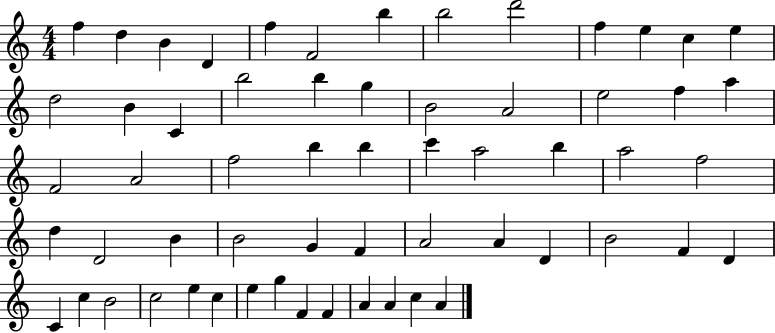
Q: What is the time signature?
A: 4/4